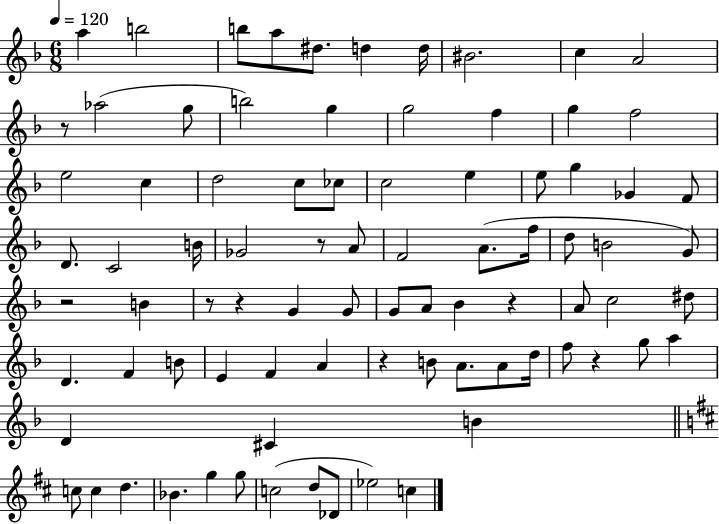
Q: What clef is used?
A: treble